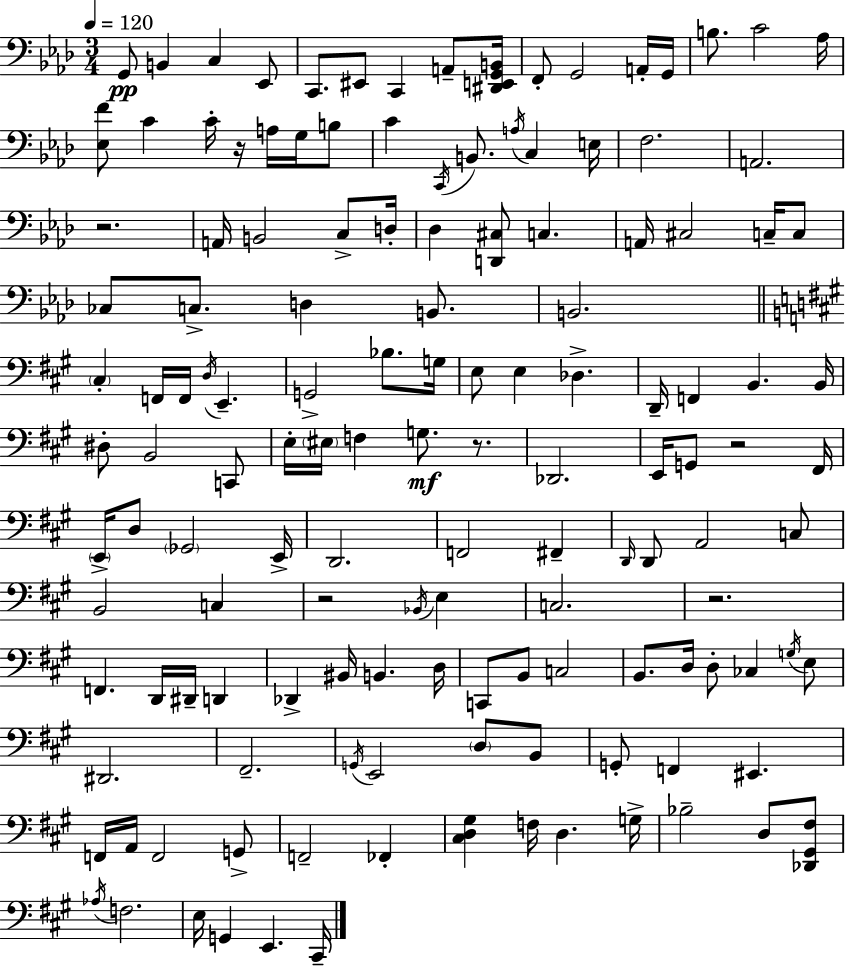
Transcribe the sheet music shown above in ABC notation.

X:1
T:
M:3/4
L:1/8
Q:1/4=120
K:Ab clef=bass
!pp!G,, =B,,2 C,2 E,, | C,,3/2 ^E,, C,,2 !tenuto!=A,, [^D,,=E,,G,,=B,,]/2 | .F,, G,,4 .=A,,/2 G,,/2 | =B,3/2 C4 A,/2 |
[E,F] C2 .C/2 z/2 =A,/2 G,/2 =B, | C2 {/C,,/2} =B,,3/2 {/=A,/2} C,2 =E,/2 | F,6 | =A,,6 |
z6 | =A,,/2 =B,,4 !accent!C, .=D,/2 | D,2 [=D,,^C,] =C,3 | =A,,/2 ^C,4 !tenuto!=C,/2 =C, |
_C, !accent!=C,3/2 =D,2 =B,,3/2 | =B,,6 ||
K:A clef=bass
.C,2 =F,,/2 =F,,/2 {/D,/2} !tenuto!E,,3 | !accent!=G,,4 _B,3/2 =G,/2 | E, E,2 !accent!_D,3 | !tenuto!D,,/2 =F,,2 B,,3 B,,/2 |
.^D, B,,4 =C,, | .E,/2 ^E,/2 =F,2 !mf!=G,3/2 z3/2 | _D,,6 | E,,/2 =G,, z4 F,,/2 |
!accent!E,,/2 D, _G,,4 !accent!E,,/2 | D,,6 | =F,,4 !tenuto!^F,,2 | {D,,/2} D,, A,,4 =C, |
B,,4 =C,2 | z4 {/_B,,/2} E,2 | =C,6 | z6 |
=F,,3 D,,/2 !tenuto!^D,,/2 =D,,2 | !accent!_D,,2 ^B,,/2 =B,,3 =D,/2 | =C,, B,, =C,4 | B,,3/2 D,/2 .D, _C,2 {/=G,/2} E, |
^D,,6 | !tenuto!F,,6 | {/=G,,/2} E,,4 D, B,, | .=G,, =F,,2 ^E,,3 |
=F,,/2 A,,/2 =F,,4 !accent!=G,, | !tenuto!=F,,4 ._F,,2 | [C,D,G,]2 =F,/2 D,3 !accent!=G,/2 | !tenuto!_B,4 D, [_D,,G,,F,] |
{/_A,/2} =F,6 | E,/2 =G,,2 E,,3 !tenuto!C,,/2 |]